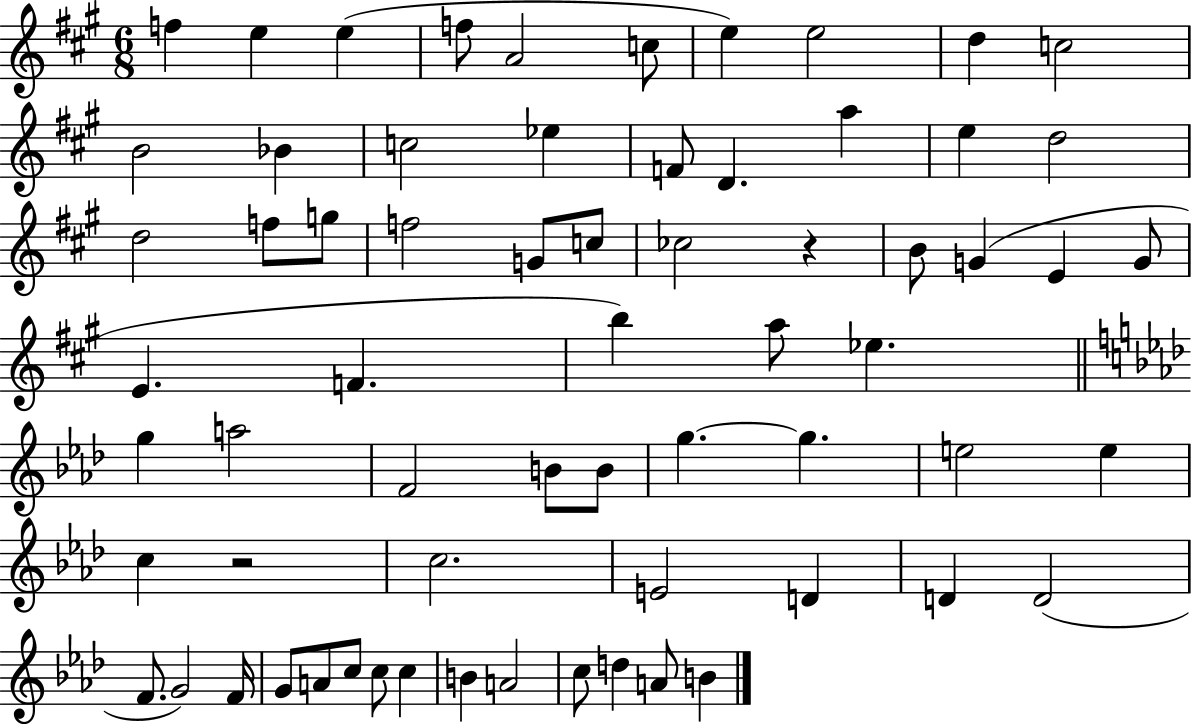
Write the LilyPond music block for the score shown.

{
  \clef treble
  \numericTimeSignature
  \time 6/8
  \key a \major
  f''4 e''4 e''4( | f''8 a'2 c''8 | e''4) e''2 | d''4 c''2 | \break b'2 bes'4 | c''2 ees''4 | f'8 d'4. a''4 | e''4 d''2 | \break d''2 f''8 g''8 | f''2 g'8 c''8 | ces''2 r4 | b'8 g'4( e'4 g'8 | \break e'4. f'4. | b''4) a''8 ees''4. | \bar "||" \break \key f \minor g''4 a''2 | f'2 b'8 b'8 | g''4.~ g''4. | e''2 e''4 | \break c''4 r2 | c''2. | e'2 d'4 | d'4 d'2( | \break f'8. g'2) f'16 | g'8 a'8 c''8 c''8 c''4 | b'4 a'2 | c''8 d''4 a'8 b'4 | \break \bar "|."
}